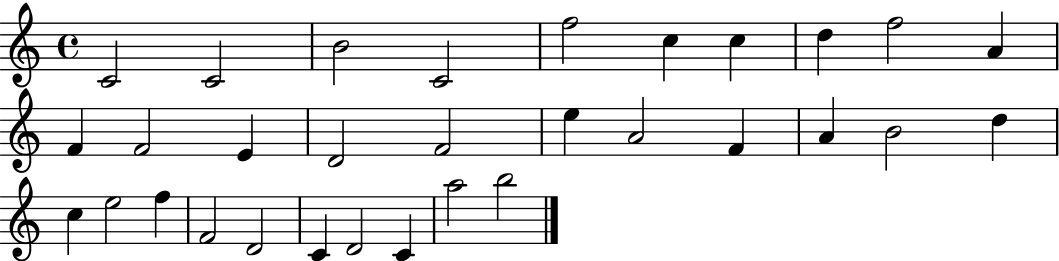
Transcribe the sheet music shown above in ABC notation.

X:1
T:
M:C
L:1/8
K:C
C4 C4 | B4 C4 | f4 c2 c2 | d2 f4 A2 |
F2 F4 E2 | D4 F4 | e2 A4 F2 | A2 B4 d2 |
c2 e4 f2 | F4 D4 | C2 D4 C2 | a4 b4 |]